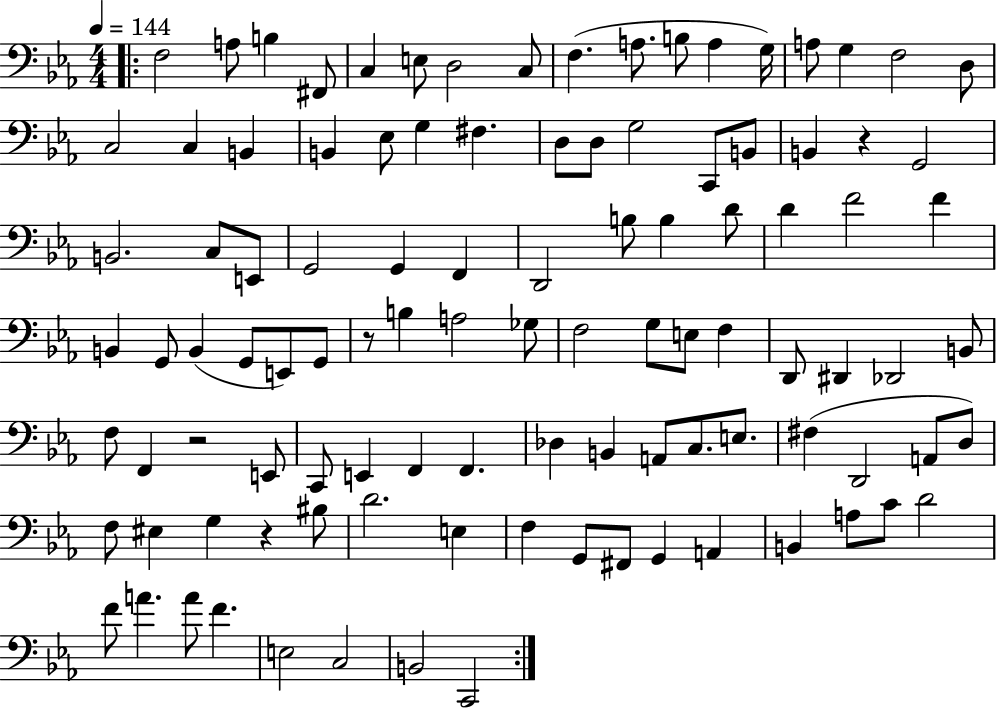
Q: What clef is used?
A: bass